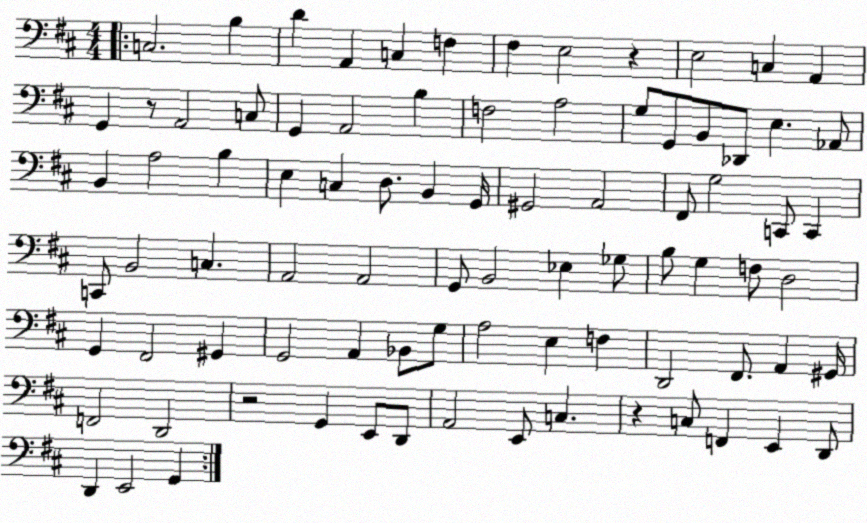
X:1
T:
M:4/4
L:1/8
K:D clef=bass
|: =C,6 B,2 | D2 A,,2 =C,2 =F,2 | F,2 E,4 z2 | E,4 =C,2 A,,2 |
G,,2 z A,,4 =C, | G,,2 A,,4 B,2 | =F,4 A,4 | G, G,, B,, _D,, E,3 _A,, |
B,,2 A,4 B,2 | E,2 =C,2 D,3/2 B,,2 G,,/2 | ^G,,4 A,,4 | F,, G,4 =C,, =C,,2 |
=C,, B,,4 =C,3 | A,,4 A,,4 | G,, B,,4 _E,2 _G, | B, G,2 =F, D,4 |
G,,2 F,,4 ^G,,2 | G,,4 A,,2 _B,, G, | A,4 E,2 =F,2 | D,,4 F,,3/2 A,,2 ^G,,/2 |
=F,,4 D,,4 | z4 G,,2 E,, D,, | A,,4 E,, =C,3 | z2 =C, =F,,2 E,,2 D,, |
D,,2 E,,4 G,,2 :|